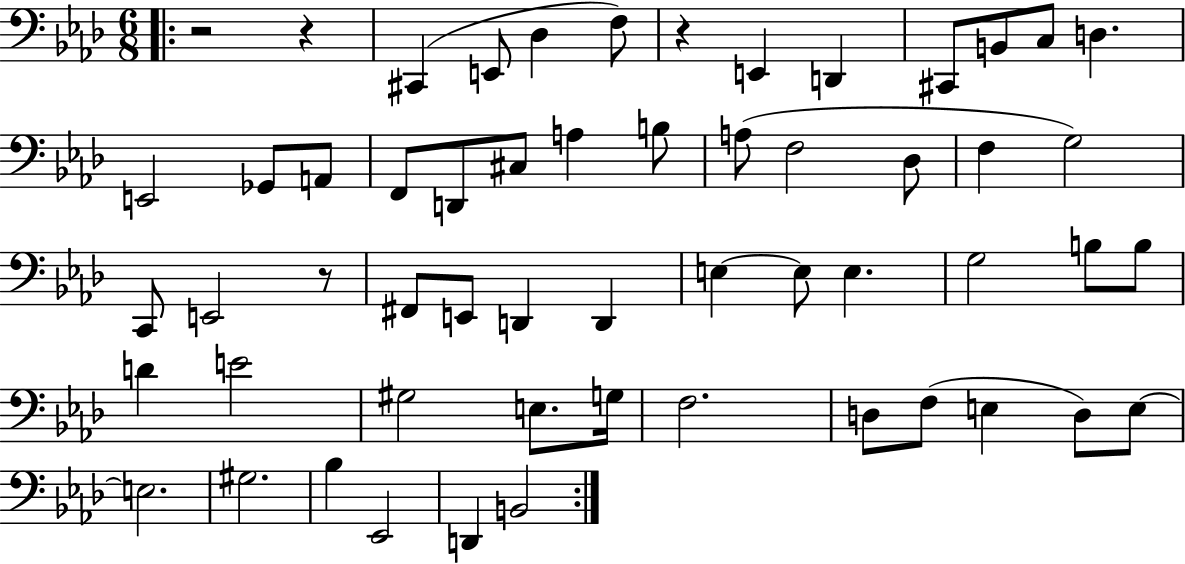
R/h R/q C#2/q E2/e Db3/q F3/e R/q E2/q D2/q C#2/e B2/e C3/e D3/q. E2/h Gb2/e A2/e F2/e D2/e C#3/e A3/q B3/e A3/e F3/h Db3/e F3/q G3/h C2/e E2/h R/e F#2/e E2/e D2/q D2/q E3/q E3/e E3/q. G3/h B3/e B3/e D4/q E4/h G#3/h E3/e. G3/s F3/h. D3/e F3/e E3/q D3/e E3/e E3/h. G#3/h. Bb3/q Eb2/h D2/q B2/h